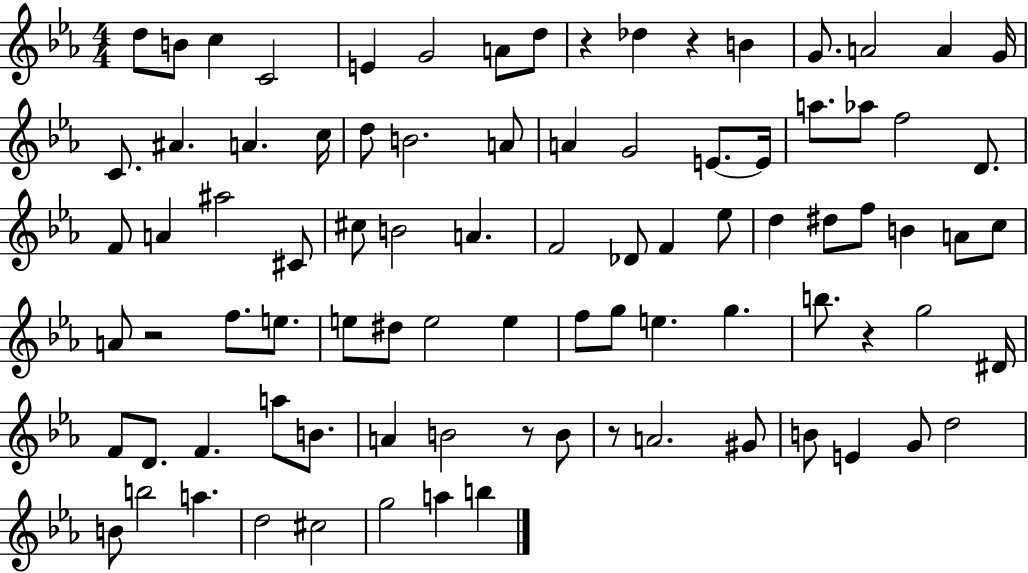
{
  \clef treble
  \numericTimeSignature
  \time 4/4
  \key ees \major
  d''8 b'8 c''4 c'2 | e'4 g'2 a'8 d''8 | r4 des''4 r4 b'4 | g'8. a'2 a'4 g'16 | \break c'8. ais'4. a'4. c''16 | d''8 b'2. a'8 | a'4 g'2 e'8.~ e'16 | a''8. aes''8 f''2 d'8. | \break f'8 a'4 ais''2 cis'8 | cis''8 b'2 a'4. | f'2 des'8 f'4 ees''8 | d''4 dis''8 f''8 b'4 a'8 c''8 | \break a'8 r2 f''8. e''8. | e''8 dis''8 e''2 e''4 | f''8 g''8 e''4. g''4. | b''8. r4 g''2 dis'16 | \break f'8 d'8. f'4. a''8 b'8. | a'4 b'2 r8 b'8 | r8 a'2. gis'8 | b'8 e'4 g'8 d''2 | \break b'8 b''2 a''4. | d''2 cis''2 | g''2 a''4 b''4 | \bar "|."
}